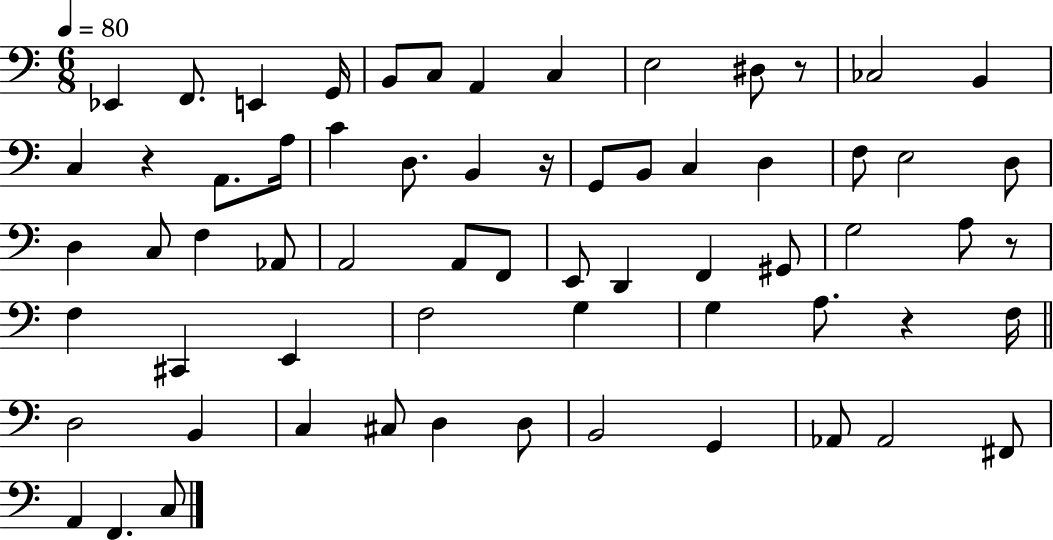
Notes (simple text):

Eb2/q F2/e. E2/q G2/s B2/e C3/e A2/q C3/q E3/h D#3/e R/e Cb3/h B2/q C3/q R/q A2/e. A3/s C4/q D3/e. B2/q R/s G2/e B2/e C3/q D3/q F3/e E3/h D3/e D3/q C3/e F3/q Ab2/e A2/h A2/e F2/e E2/e D2/q F2/q G#2/e G3/h A3/e R/e F3/q C#2/q E2/q F3/h G3/q G3/q A3/e. R/q F3/s D3/h B2/q C3/q C#3/e D3/q D3/e B2/h G2/q Ab2/e Ab2/h F#2/e A2/q F2/q. C3/e